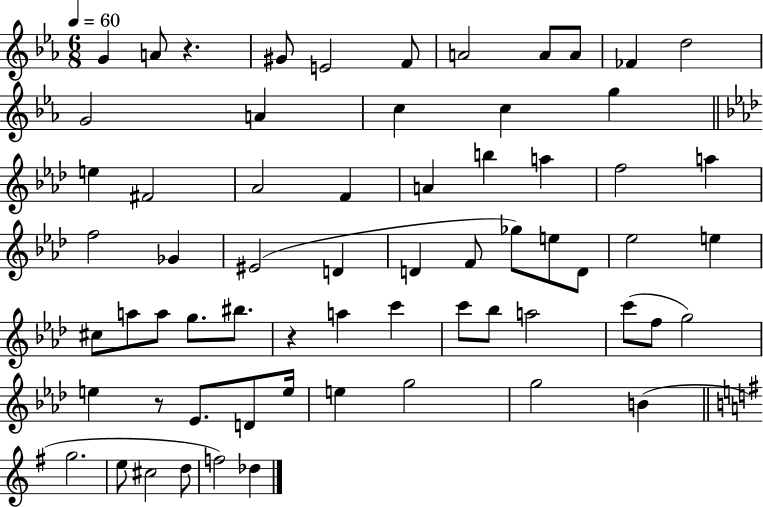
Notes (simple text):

G4/q A4/e R/q. G#4/e E4/h F4/e A4/h A4/e A4/e Fb4/q D5/h G4/h A4/q C5/q C5/q G5/q E5/q F#4/h Ab4/h F4/q A4/q B5/q A5/q F5/h A5/q F5/h Gb4/q E#4/h D4/q D4/q F4/e Gb5/e E5/e D4/e Eb5/h E5/q C#5/e A5/e A5/e G5/e. B#5/e. R/q A5/q C6/q C6/e Bb5/e A5/h C6/e F5/e G5/h E5/q R/e Eb4/e. D4/e E5/s E5/q G5/h G5/h B4/q G5/h. E5/e C#5/h D5/e F5/h Db5/q